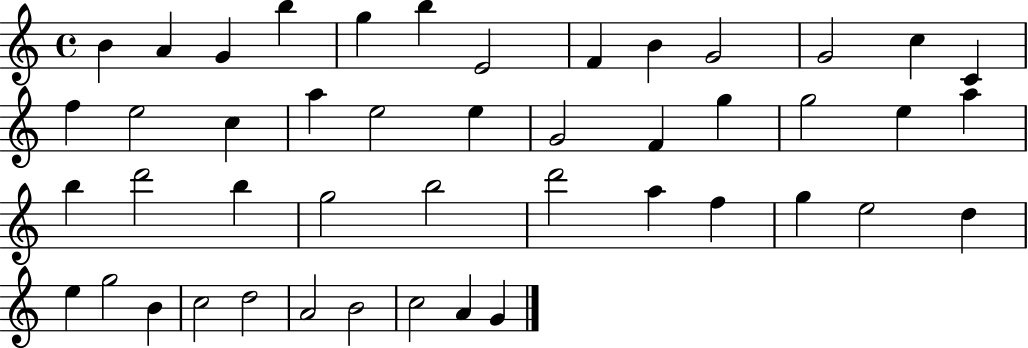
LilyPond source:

{
  \clef treble
  \time 4/4
  \defaultTimeSignature
  \key c \major
  b'4 a'4 g'4 b''4 | g''4 b''4 e'2 | f'4 b'4 g'2 | g'2 c''4 c'4 | \break f''4 e''2 c''4 | a''4 e''2 e''4 | g'2 f'4 g''4 | g''2 e''4 a''4 | \break b''4 d'''2 b''4 | g''2 b''2 | d'''2 a''4 f''4 | g''4 e''2 d''4 | \break e''4 g''2 b'4 | c''2 d''2 | a'2 b'2 | c''2 a'4 g'4 | \break \bar "|."
}